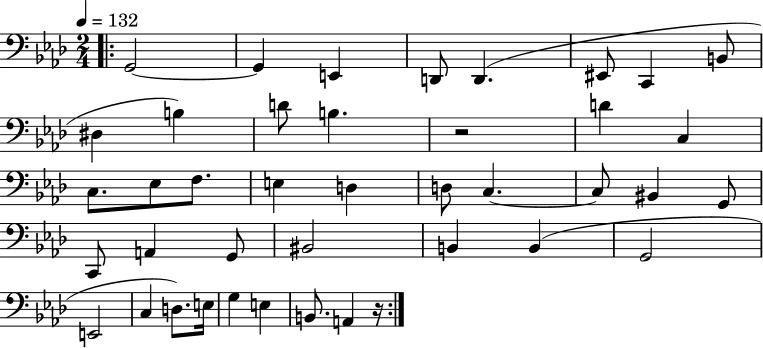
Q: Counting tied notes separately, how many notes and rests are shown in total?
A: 41